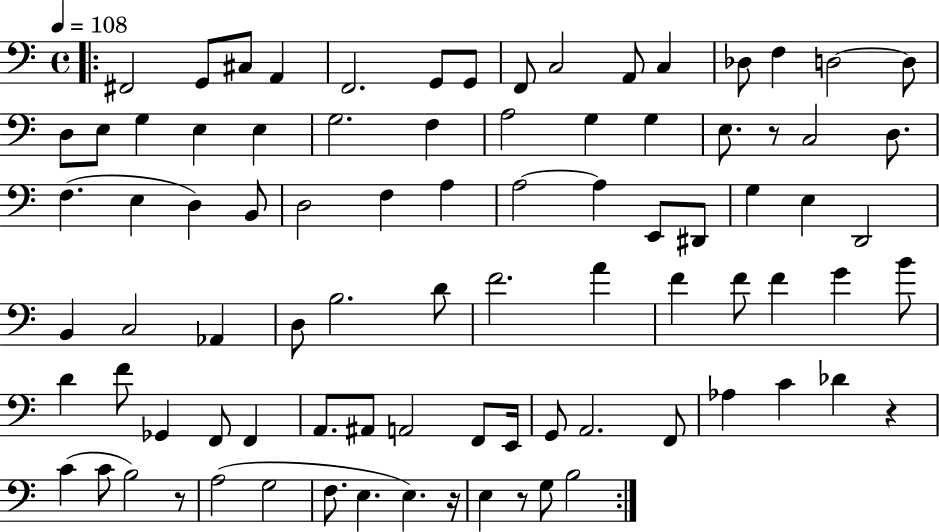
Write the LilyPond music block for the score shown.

{
  \clef bass
  \time 4/4
  \defaultTimeSignature
  \key c \major
  \tempo 4 = 108
  \repeat volta 2 { \bar ".|:" fis,2 g,8 cis8 a,4 | f,2. g,8 g,8 | f,8 c2 a,8 c4 | des8 f4 d2~ d8 | \break d8 e8 g4 e4 e4 | g2. f4 | a2 g4 g4 | e8. r8 c2 d8. | \break f4.( e4 d4) b,8 | d2 f4 a4 | a2~ a4 e,8 dis,8 | g4 e4 d,2 | \break b,4 c2 aes,4 | d8 b2. d'8 | f'2. a'4 | f'4 f'8 f'4 g'4 b'8 | \break d'4 f'8 ges,4 f,8 f,4 | a,8. ais,8 a,2 f,8 e,16 | g,8 a,2. f,8 | aes4 c'4 des'4 r4 | \break c'4( c'8 b2) r8 | a2( g2 | f8. e4. e4.) r16 | e4 r8 g8 b2 | \break }
}